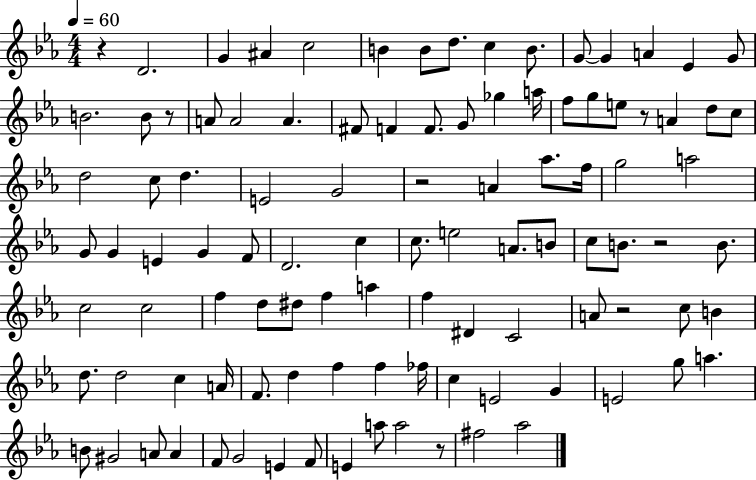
{
  \clef treble
  \numericTimeSignature
  \time 4/4
  \key ees \major
  \tempo 4 = 60
  r4 d'2. | g'4 ais'4 c''2 | b'4 b'8 d''8. c''4 b'8. | g'8~ g'4 a'4 ees'4 g'8 | \break b'2. b'8 r8 | a'8 a'2 a'4. | fis'8 f'4 f'8. g'8 ges''4 a''16 | f''8 g''8 e''8 r8 a'4 d''8 c''8 | \break d''2 c''8 d''4. | e'2 g'2 | r2 a'4 aes''8. f''16 | g''2 a''2 | \break g'8 g'4 e'4 g'4 f'8 | d'2. c''4 | c''8. e''2 a'8. b'8 | c''8 b'8. r2 b'8. | \break c''2 c''2 | f''4 d''8 dis''8 f''4 a''4 | f''4 dis'4 c'2 | a'8 r2 c''8 b'4 | \break d''8. d''2 c''4 a'16 | f'8. d''4 f''4 f''4 fes''16 | c''4 e'2 g'4 | e'2 g''8 a''4. | \break b'8 gis'2 a'8 a'4 | f'8 g'2 e'4 f'8 | e'4 a''8 a''2 r8 | fis''2 aes''2 | \break \bar "|."
}